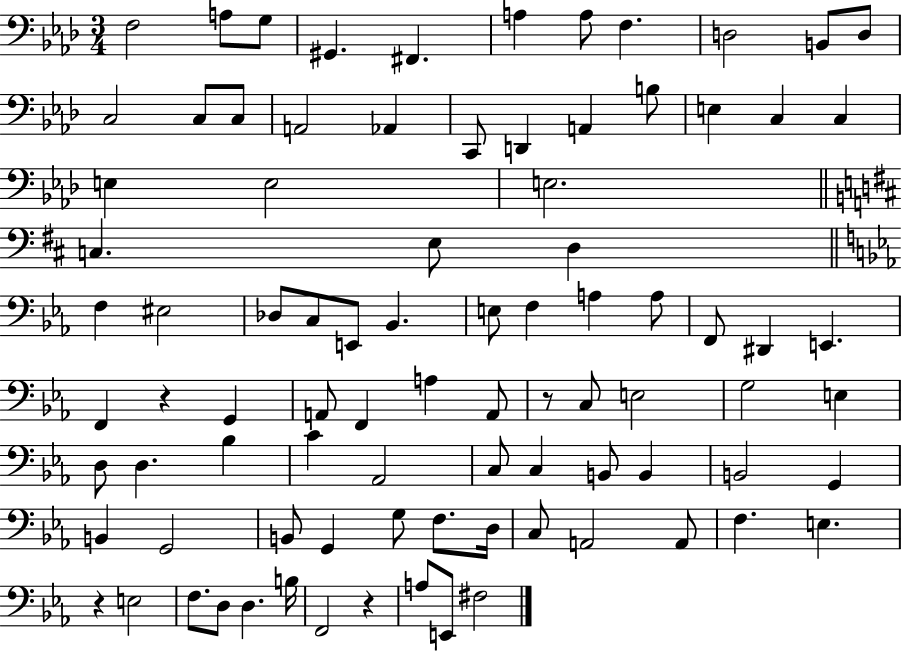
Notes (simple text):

F3/h A3/e G3/e G#2/q. F#2/q. A3/q A3/e F3/q. D3/h B2/e D3/e C3/h C3/e C3/e A2/h Ab2/q C2/e D2/q A2/q B3/e E3/q C3/q C3/q E3/q E3/h E3/h. C3/q. E3/e D3/q F3/q E#3/h Db3/e C3/e E2/e Bb2/q. E3/e F3/q A3/q A3/e F2/e D#2/q E2/q. F2/q R/q G2/q A2/e F2/q A3/q A2/e R/e C3/e E3/h G3/h E3/q D3/e D3/q. Bb3/q C4/q Ab2/h C3/e C3/q B2/e B2/q B2/h G2/q B2/q G2/h B2/e G2/q G3/e F3/e. D3/s C3/e A2/h A2/e F3/q. E3/q. R/q E3/h F3/e. D3/e D3/q. B3/s F2/h R/q A3/e E2/e F#3/h